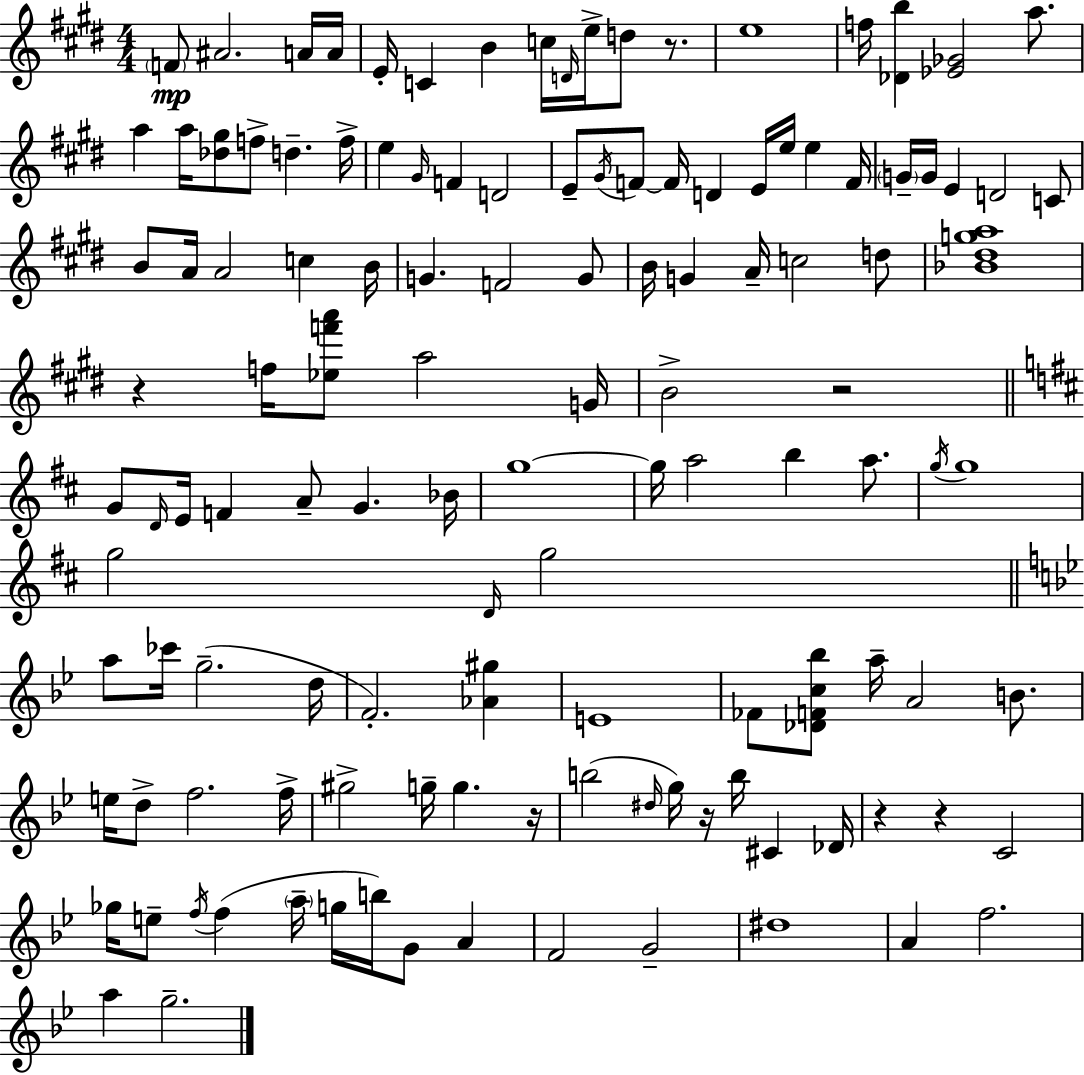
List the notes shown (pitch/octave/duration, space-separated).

F4/e A#4/h. A4/s A4/s E4/s C4/q B4/q C5/s {D4/s} E5/s D5/e R/e. E5/w F5/s [Db4,B5]/q [Eb4,Gb4]/h A5/e. A5/q A5/s [Db5,G#5]/e F5/e D5/q. F5/s E5/q {G#4/s} F4/q D4/h E4/e {G#4/s} F4/e F4/s D4/q E4/s E5/s E5/q F4/s G4/s G4/s E4/q D4/h C4/e B4/e A4/s A4/h C5/q B4/s G4/q. F4/h G4/e B4/s G4/q A4/s C5/h D5/e [Bb4,D#5,G5,A5]/w R/q F5/s [Eb5,F6,A6]/e A5/h G4/s B4/h R/h G4/e {D4/s} E4/s F4/q A4/e G4/q. Bb4/s G5/w G5/s A5/h B5/q A5/e. {G5/s} G5/w G5/h {D4/s} G5/h A5/e Cb6/s G5/h. D5/s F4/h. [Ab4,G#5]/q E4/w Fb4/e [Db4,F4,C5,Bb5]/e A5/s A4/h B4/e. E5/s D5/e F5/h. F5/s G#5/h G5/s G5/q. R/s B5/h {D#5/s} G5/s R/s B5/s C#4/q Db4/s R/q R/q C4/h Gb5/s E5/e {F5/s} F5/q A5/s G5/s B5/s G4/e A4/q F4/h G4/h D#5/w A4/q F5/h. A5/q G5/h.